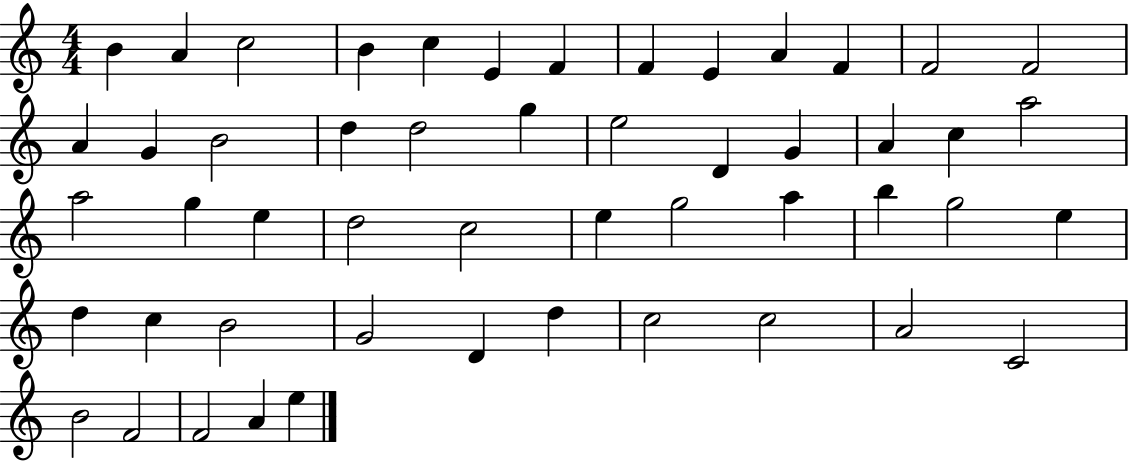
{
  \clef treble
  \numericTimeSignature
  \time 4/4
  \key c \major
  b'4 a'4 c''2 | b'4 c''4 e'4 f'4 | f'4 e'4 a'4 f'4 | f'2 f'2 | \break a'4 g'4 b'2 | d''4 d''2 g''4 | e''2 d'4 g'4 | a'4 c''4 a''2 | \break a''2 g''4 e''4 | d''2 c''2 | e''4 g''2 a''4 | b''4 g''2 e''4 | \break d''4 c''4 b'2 | g'2 d'4 d''4 | c''2 c''2 | a'2 c'2 | \break b'2 f'2 | f'2 a'4 e''4 | \bar "|."
}